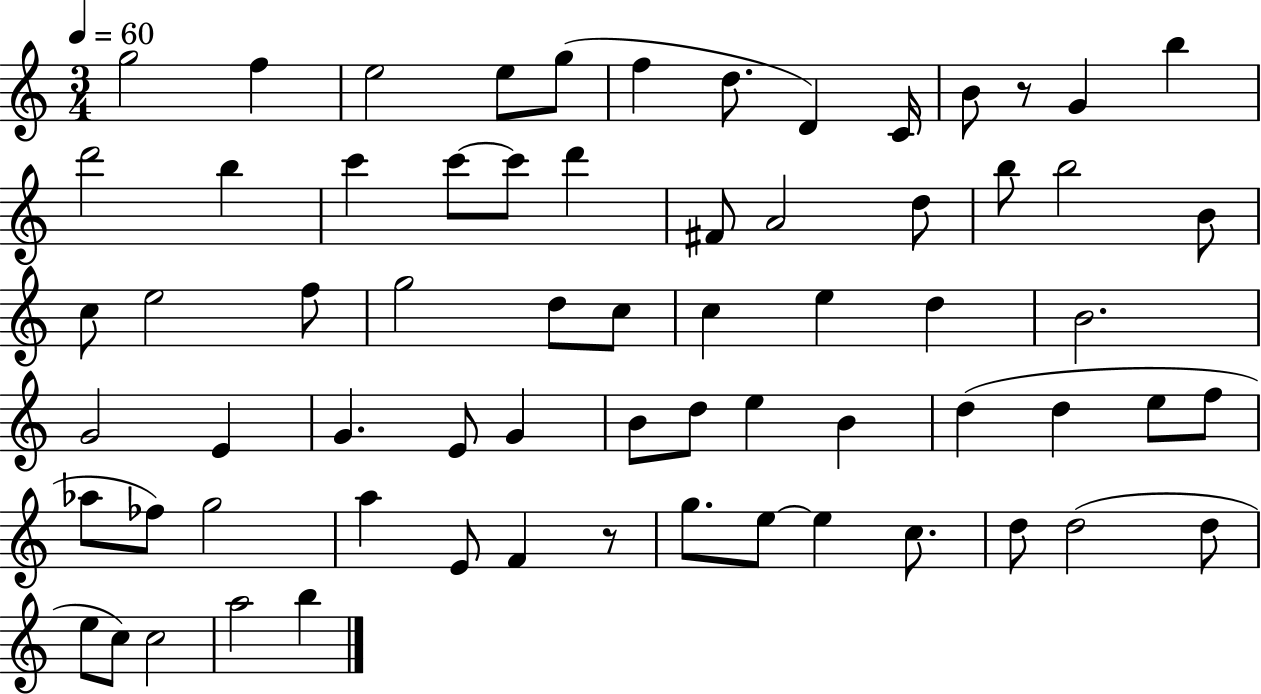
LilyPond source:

{
  \clef treble
  \numericTimeSignature
  \time 3/4
  \key c \major
  \tempo 4 = 60
  g''2 f''4 | e''2 e''8 g''8( | f''4 d''8. d'4) c'16 | b'8 r8 g'4 b''4 | \break d'''2 b''4 | c'''4 c'''8~ c'''8 d'''4 | fis'8 a'2 d''8 | b''8 b''2 b'8 | \break c''8 e''2 f''8 | g''2 d''8 c''8 | c''4 e''4 d''4 | b'2. | \break g'2 e'4 | g'4. e'8 g'4 | b'8 d''8 e''4 b'4 | d''4( d''4 e''8 f''8 | \break aes''8 fes''8) g''2 | a''4 e'8 f'4 r8 | g''8. e''8~ e''4 c''8. | d''8 d''2( d''8 | \break e''8 c''8) c''2 | a''2 b''4 | \bar "|."
}